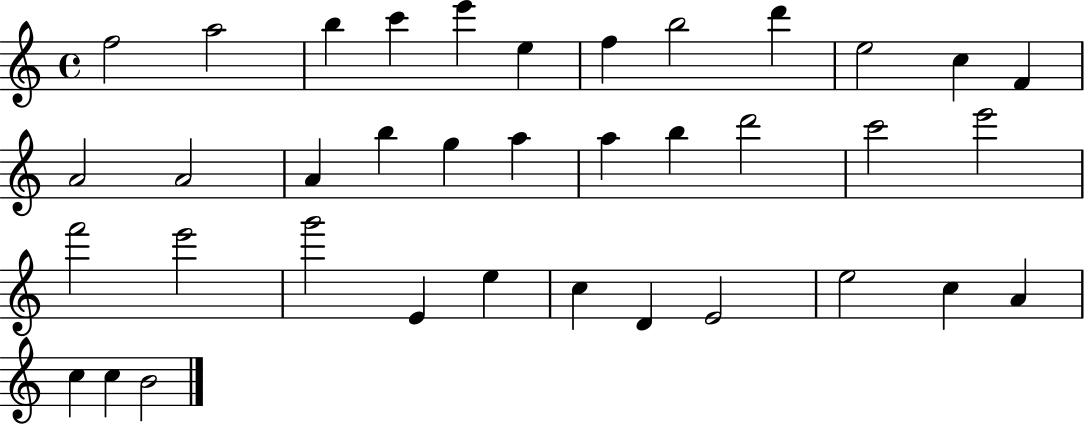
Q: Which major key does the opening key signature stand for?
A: C major